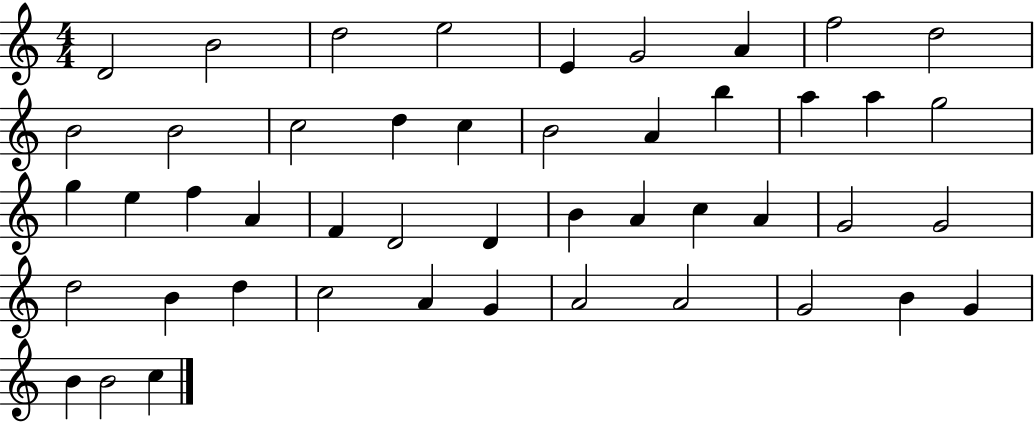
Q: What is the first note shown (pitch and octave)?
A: D4